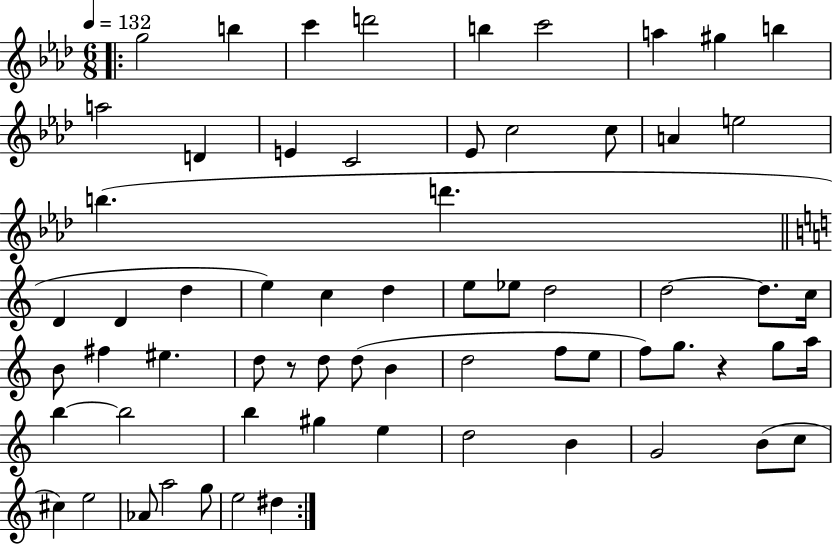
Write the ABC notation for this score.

X:1
T:
M:6/8
L:1/8
Q:1/4=132
K:Ab
|: g4 =b2 | c'2 =d'4 | =b2 c'4 | =a2 ^g2 =b2 |
=a4 =D2 | =E2 C4 | E c4 c | =A2 =e4 |
(=b3 =d'3 ||
K:C
D2 D2 d2 | e2) c2 d2 | e _e d4 | d4- d3/2 c/2 |
B ^f2 ^e3 | d z d (d B2 | d4 f e | f) g3/2 z2 g a/2 |
b2- b4 | b2 ^g2 e2 | d4 B2 | G4 (B c |
^c2) e4 | _A =a4 g | e4 ^d2 :|